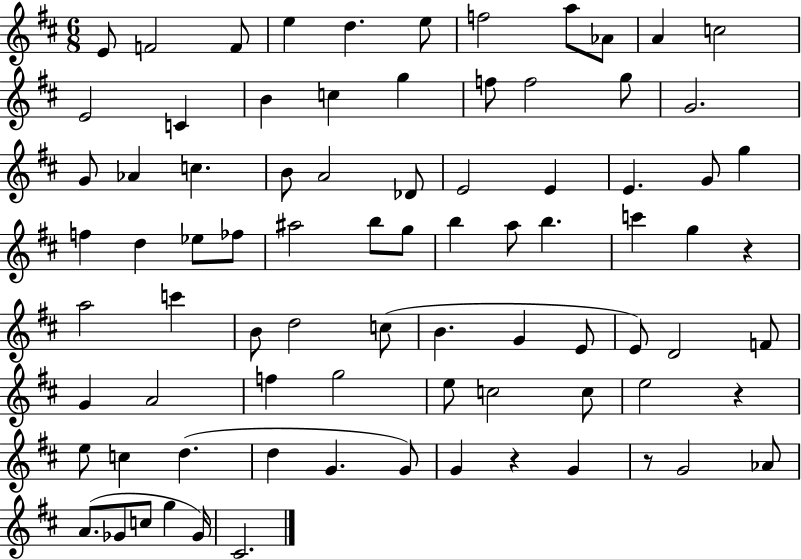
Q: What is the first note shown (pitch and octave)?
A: E4